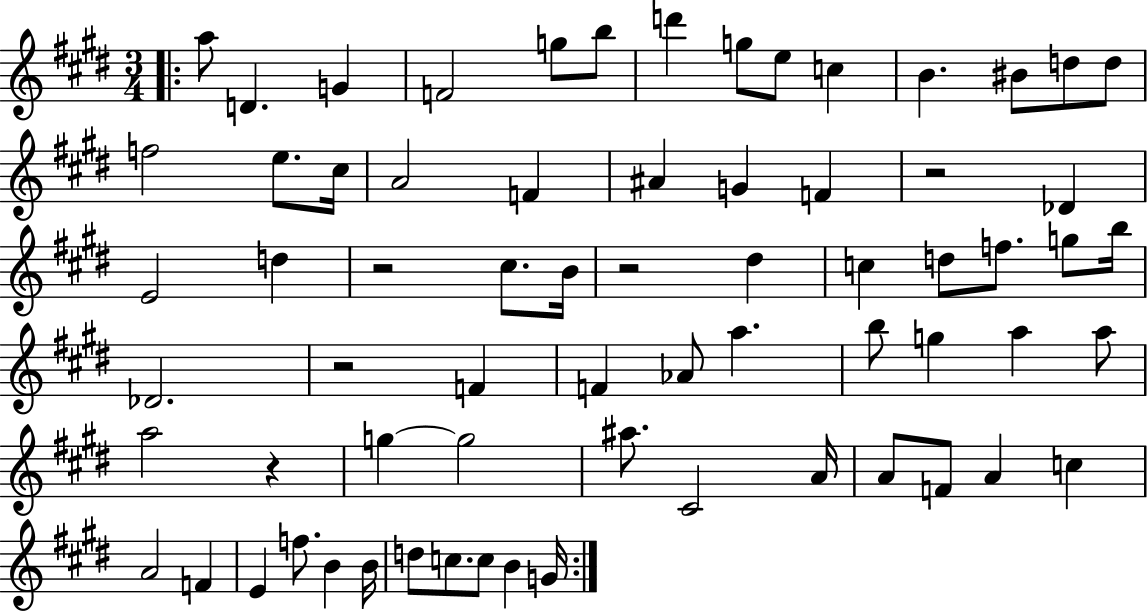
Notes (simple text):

A5/e D4/q. G4/q F4/h G5/e B5/e D6/q G5/e E5/e C5/q B4/q. B#4/e D5/e D5/e F5/h E5/e. C#5/s A4/h F4/q A#4/q G4/q F4/q R/h Db4/q E4/h D5/q R/h C#5/e. B4/s R/h D#5/q C5/q D5/e F5/e. G5/e B5/s Db4/h. R/h F4/q F4/q Ab4/e A5/q. B5/e G5/q A5/q A5/e A5/h R/q G5/q G5/h A#5/e. C#4/h A4/s A4/e F4/e A4/q C5/q A4/h F4/q E4/q F5/e. B4/q B4/s D5/e C5/e. C5/e B4/q G4/s